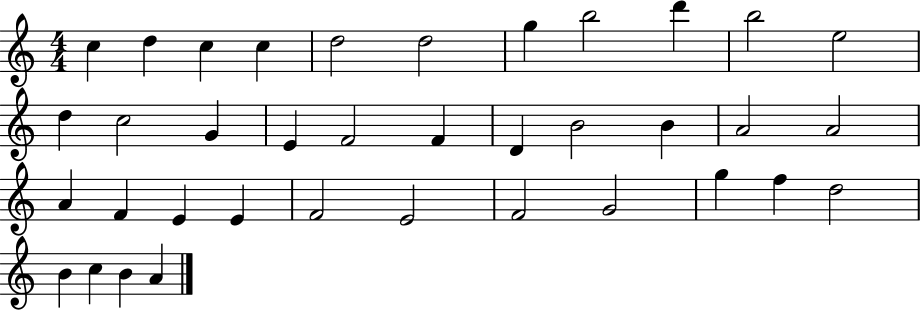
C5/q D5/q C5/q C5/q D5/h D5/h G5/q B5/h D6/q B5/h E5/h D5/q C5/h G4/q E4/q F4/h F4/q D4/q B4/h B4/q A4/h A4/h A4/q F4/q E4/q E4/q F4/h E4/h F4/h G4/h G5/q F5/q D5/h B4/q C5/q B4/q A4/q